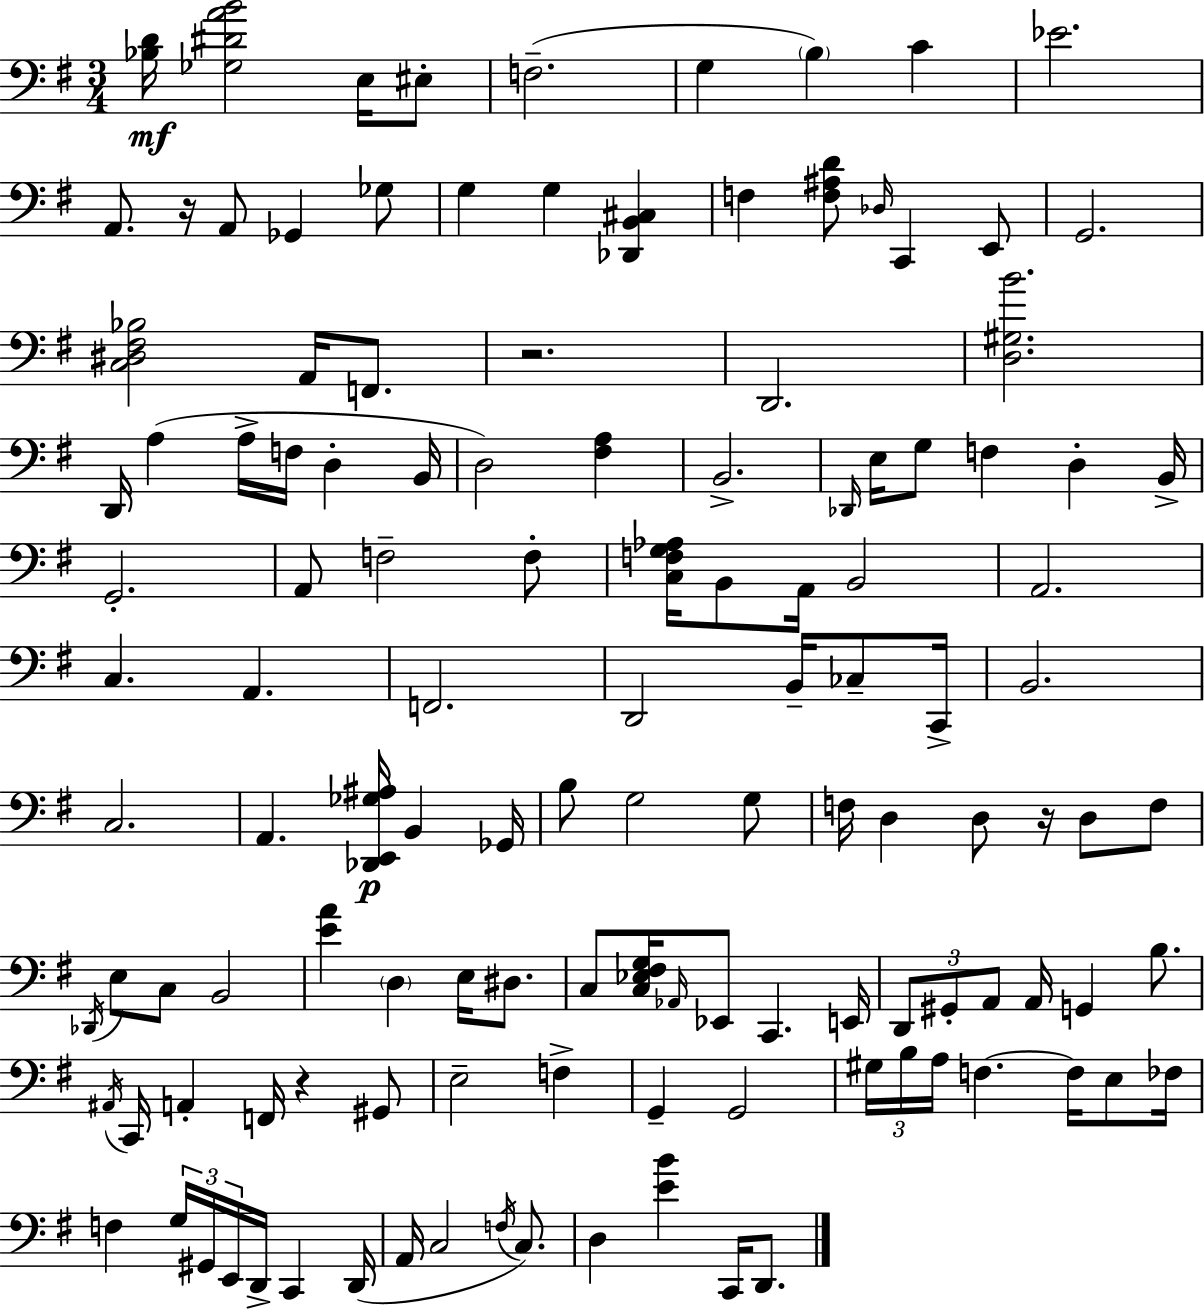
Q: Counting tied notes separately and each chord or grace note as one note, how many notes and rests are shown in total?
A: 127